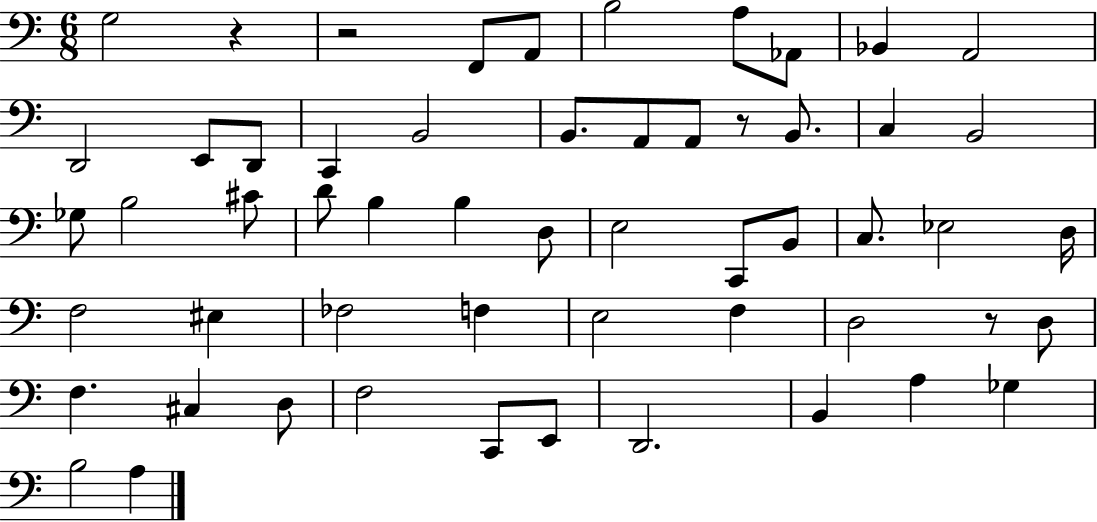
X:1
T:
M:6/8
L:1/8
K:C clef=bass
G,4 z2 | z4 F,, A,, | B,4 A, _A,, | _B,,2 A,,4 |
D,,4 E,, D,, | C,,2 B,,4 | B,,3/2 A,, A,, z B,,3/2 | C,2 B,,4 |
_G, B,4 ^C | D B,2 B,2 D, | E,4 C,, B,, | C,3/2 _E,4 D,/2 |
F,4 ^E,2 | _F,4 =F,2 | E,4 F,2 | D,4 z D, |
F,3 ^C,2 D, | F,4 C,, E,, | D,,6 | B,,2 A,2 _G,2 |
B,4 A,2 |]